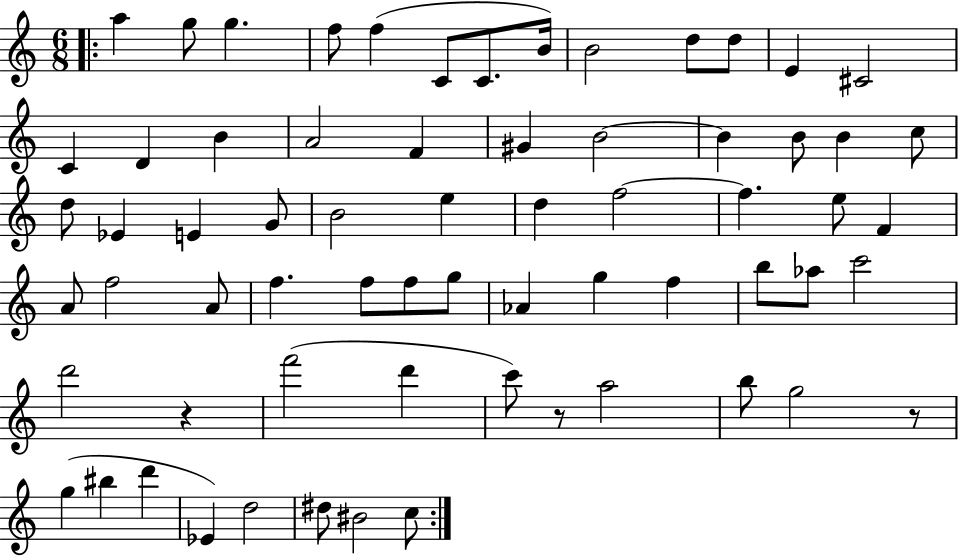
X:1
T:
M:6/8
L:1/8
K:C
|: a2 g g3 | f (f2 C C3/2 B/2) | B4 d d | E2 ^C4 |
C2 D2 B2 | A4 F2 | ^G2 B4- | B2 B B2 c |
d _E2 =E2 G | B4 e2 | d2 f4- | f3 e F2 |
A f4 A | f3 f f g | _A2 g2 f2 | b _a c'4 |
d'4 z2 | (f'4 d'2 | c') z a4 | b g4 z |
(g2 ^b2 d'2 | _E2) d4 | ^d ^B4 c :|